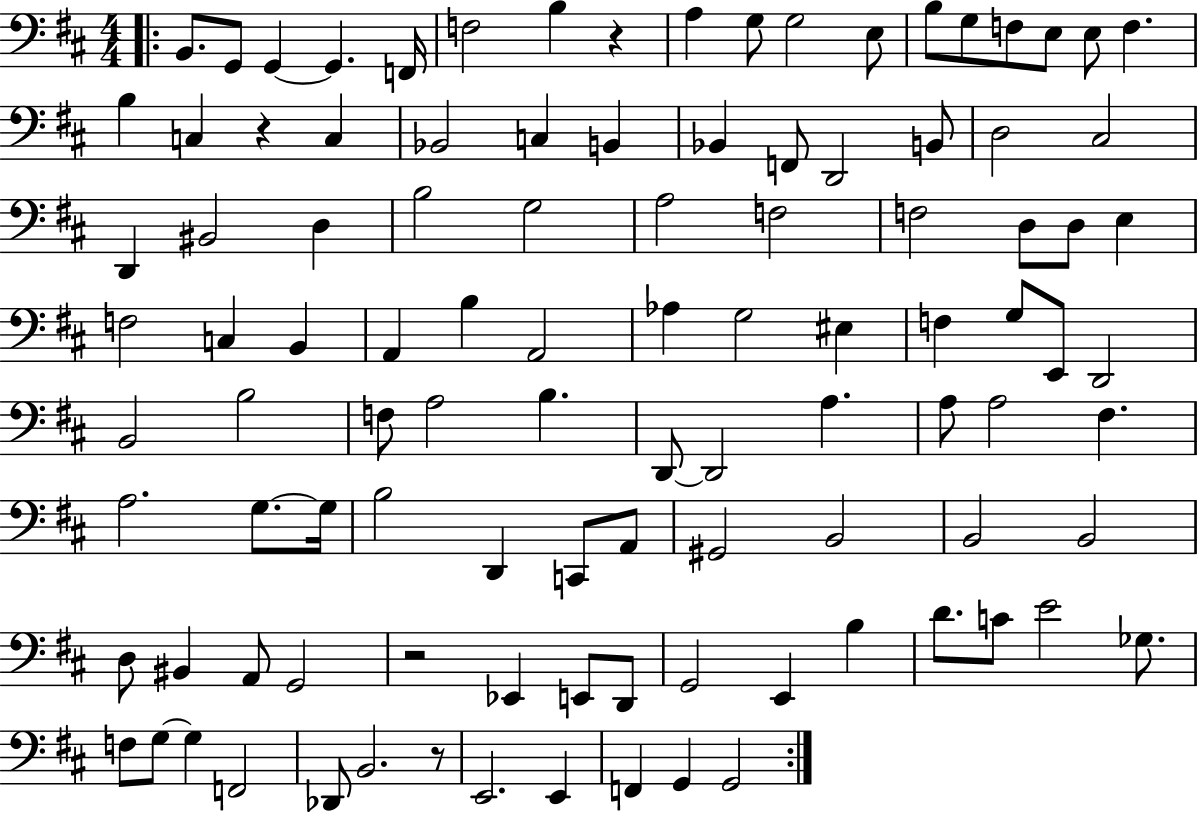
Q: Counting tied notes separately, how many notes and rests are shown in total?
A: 104